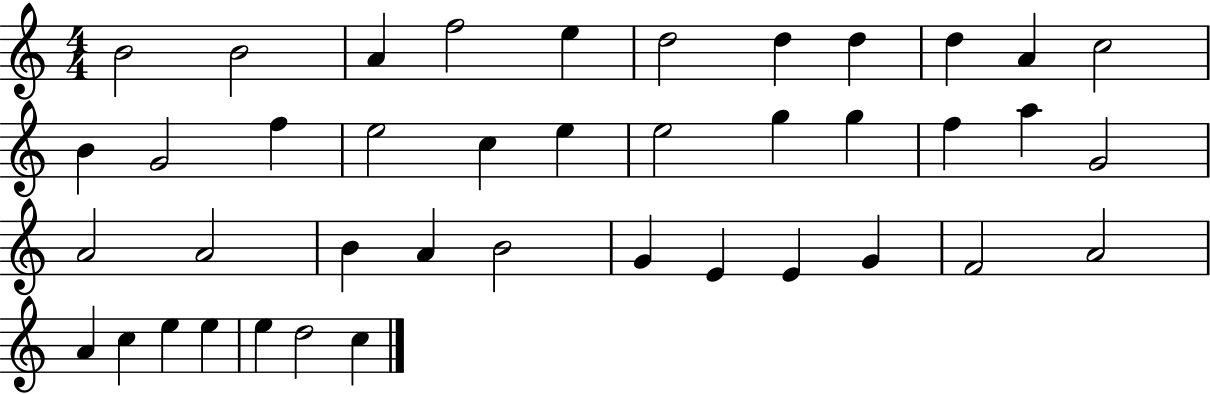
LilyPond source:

{
  \clef treble
  \numericTimeSignature
  \time 4/4
  \key c \major
  b'2 b'2 | a'4 f''2 e''4 | d''2 d''4 d''4 | d''4 a'4 c''2 | \break b'4 g'2 f''4 | e''2 c''4 e''4 | e''2 g''4 g''4 | f''4 a''4 g'2 | \break a'2 a'2 | b'4 a'4 b'2 | g'4 e'4 e'4 g'4 | f'2 a'2 | \break a'4 c''4 e''4 e''4 | e''4 d''2 c''4 | \bar "|."
}